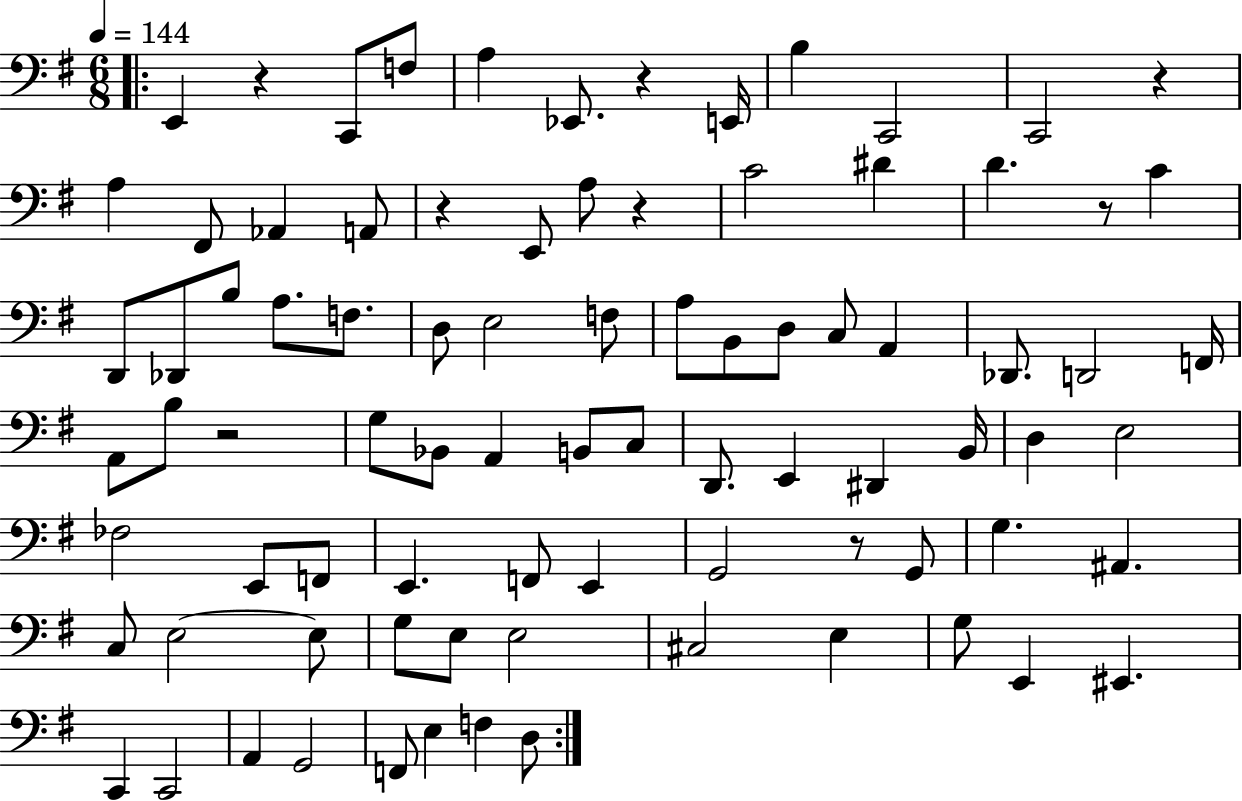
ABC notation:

X:1
T:
M:6/8
L:1/8
Q:1/4=144
K:G clef=bass
|: E,,2 z2 C,, =F, | A,2 _E,,3/2 z2 =E,,/2 | B,2 C,,4 | C,,4 z2 |
A,2 F,, _A,,2 =A,, | z2 E,, A, z2 | C4 ^D2 | D3 z C2 |
D,, _D,, B, A,3/2 =F,3/2 | D, E,4 =F, | A, B,, D, C, A,,2 | _D,,3/2 =D,,4 =F,,/2 |
A,, B, z4 | G, _B,, A,,2 =B,, C, | D,,3/2 E,,2 ^D,,2 B,,/2 | D,2 E,4 |
_F,4 E,, =F,, | E,,3 =F,, E,,2 | G,,4 z G,, | G,3 ^A,,3 |
C, E,4- E, | G, E, E,4 | ^C,4 E,2 | G, E,,2 ^E,,3 |
C,,2 C,,4 | A,,2 G,,4 | =F,, E,2 =F,2 D, :|